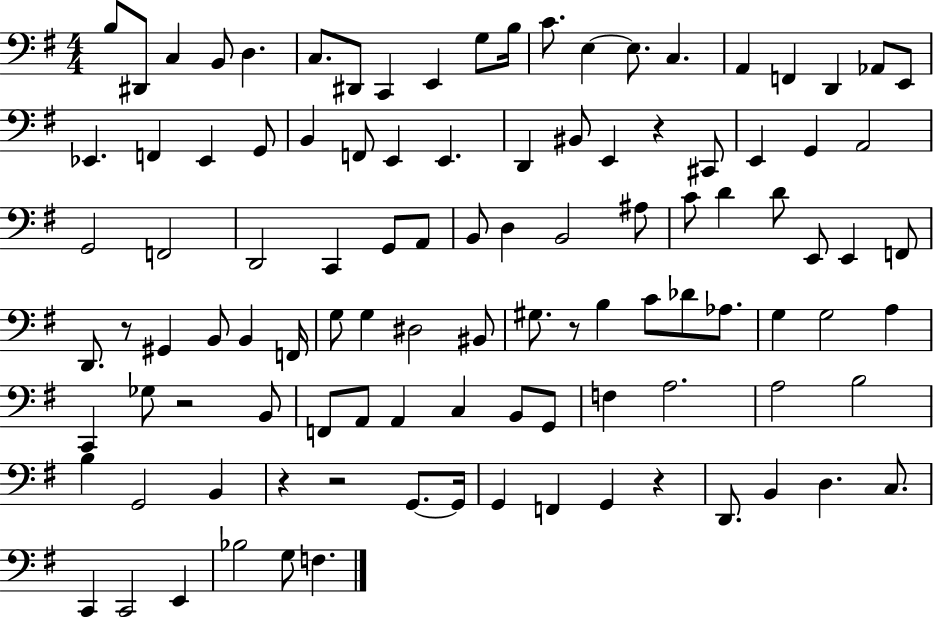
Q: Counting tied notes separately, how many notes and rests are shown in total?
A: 106